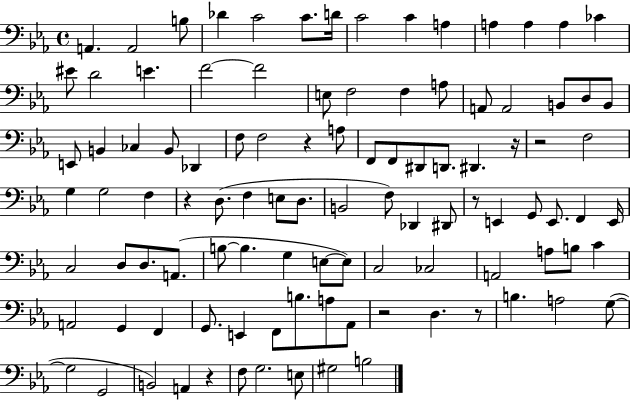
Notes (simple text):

A2/q. A2/h B3/e Db4/q C4/h C4/e. D4/s C4/h C4/q A3/q A3/q A3/q A3/q Cb4/q E#4/e D4/h E4/q. F4/h F4/h E3/e F3/h F3/q A3/e A2/e A2/h B2/e D3/e B2/e E2/e B2/q Cb3/q B2/e Db2/q F3/e F3/h R/q A3/e F2/e F2/e D#2/e D2/e. D#2/q. R/s R/h F3/h G3/q G3/h F3/q R/q D3/e. F3/q E3/e D3/e. B2/h F3/e Db2/q D#2/e R/e E2/q G2/e E2/e. F2/q E2/s C3/h D3/e D3/e. A2/e. B3/e B3/q. G3/q E3/e E3/e C3/h Cb3/h A2/h A3/e B3/e C4/q A2/h G2/q F2/q G2/e. E2/q F2/e B3/e. A3/e Ab2/e R/h D3/q. R/e B3/q. A3/h G3/e G3/h G2/h B2/h A2/q R/q F3/e G3/h. E3/e G#3/h B3/h